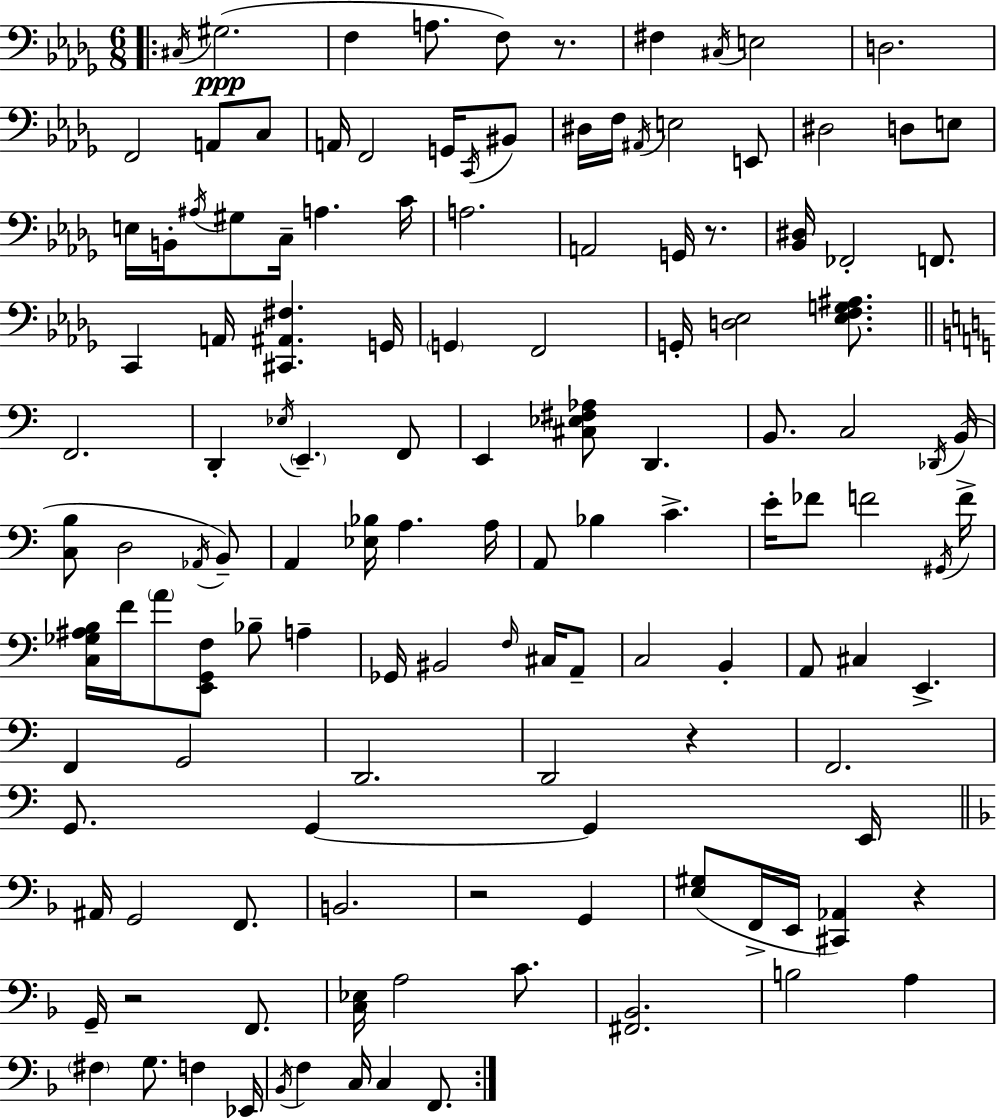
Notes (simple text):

{C#3/s} G#3/h. F3/q A3/e. F3/e R/e. F#3/q {C#3/s} E3/h D3/h. F2/h A2/e C3/e A2/s F2/h G2/s {C2/s} B#2/e D#3/s F3/s {A#2/s} E3/h E2/e D#3/h D3/e E3/e E3/s B2/s {A#3/s} G#3/e C3/s A3/q. C4/s A3/h. A2/h G2/s R/e. [Bb2,D#3]/s Fb2/h F2/e. C2/q A2/s [C#2,A#2,F#3]/q. G2/s G2/q F2/h G2/s [D3,Eb3]/h [Eb3,F3,G3,A#3]/e. F2/h. D2/q {Eb3/s} E2/q. F2/e E2/q [C#3,Eb3,F#3,Ab3]/e D2/q. B2/e. C3/h {Db2/s} B2/s [C3,B3]/e D3/h {Ab2/s} B2/e A2/q [Eb3,Bb3]/s A3/q. A3/s A2/e Bb3/q C4/q. E4/s Fb4/e F4/h {G#2/s} F4/s [C3,Gb3,A#3,B3]/s F4/s A4/e [E2,G2,F3]/e Bb3/e A3/q Gb2/s B#2/h {F3/s} C#3/s A2/e C3/h B2/q A2/e C#3/q E2/q. F2/q G2/h D2/h. D2/h R/q F2/h. G2/e. G2/q G2/q E2/s A#2/s G2/h F2/e. B2/h. R/h G2/q [E3,G#3]/e F2/s E2/s [C#2,Ab2]/q R/q G2/s R/h F2/e. [C3,Eb3]/s A3/h C4/e. [F#2,Bb2]/h. B3/h A3/q F#3/q G3/e. F3/q Eb2/s {Bb2/s} F3/q C3/s C3/q F2/e.